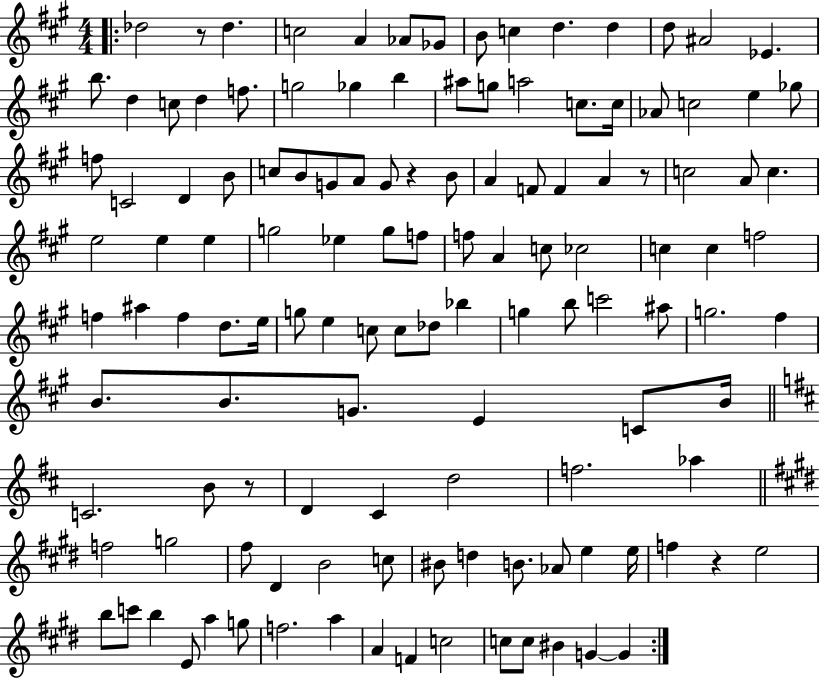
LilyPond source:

{
  \clef treble
  \numericTimeSignature
  \time 4/4
  \key a \major
  \repeat volta 2 { \bar ".|:" des''2 r8 des''4. | c''2 a'4 aes'8 ges'8 | b'8 c''4 d''4. d''4 | d''8 ais'2 ees'4. | \break b''8. d''4 c''8 d''4 f''8. | g''2 ges''4 b''4 | ais''8 g''8 a''2 c''8. c''16 | aes'8 c''2 e''4 ges''8 | \break f''8 c'2 d'4 b'8 | c''8 b'8 g'8 a'8 g'8 r4 b'8 | a'4 f'8 f'4 a'4 r8 | c''2 a'8 c''4. | \break e''2 e''4 e''4 | g''2 ees''4 g''8 f''8 | f''8 a'4 c''8 ces''2 | c''4 c''4 f''2 | \break f''4 ais''4 f''4 d''8. e''16 | g''8 e''4 c''8 c''8 des''8 bes''4 | g''4 b''8 c'''2 ais''8 | g''2. fis''4 | \break b'8. b'8. g'8. e'4 c'8 b'16 | \bar "||" \break \key d \major c'2. b'8 r8 | d'4 cis'4 d''2 | f''2. aes''4 | \bar "||" \break \key e \major f''2 g''2 | fis''8 dis'4 b'2 c''8 | bis'8 d''4 b'8. aes'8 e''4 e''16 | f''4 r4 e''2 | \break b''8 c'''8 b''4 e'8 a''4 g''8 | f''2. a''4 | a'4 f'4 c''2 | c''8 c''8 bis'4 g'4~ g'4 | \break }
}